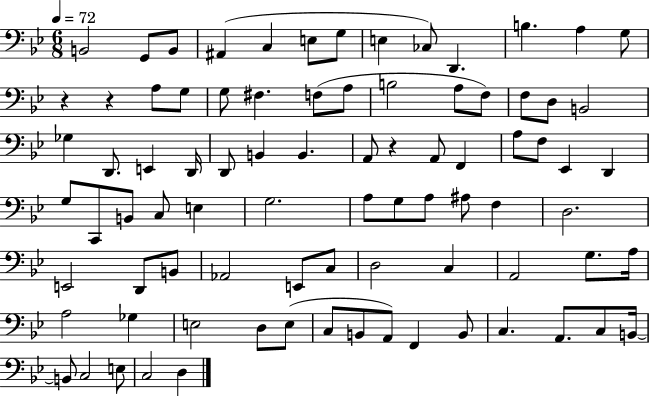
B2/h G2/e B2/e A#2/q C3/q E3/e G3/e E3/q Cb3/e D2/q. B3/q. A3/q G3/e R/q R/q A3/e G3/e G3/e F#3/q. F3/e A3/e B3/h A3/e F3/e F3/e D3/e B2/h Gb3/q D2/e. E2/q D2/s D2/e B2/q B2/q. A2/e R/q A2/e F2/q A3/e F3/e Eb2/q D2/q G3/e C2/e B2/e C3/e E3/q G3/h. A3/e G3/e A3/e A#3/e F3/q D3/h. E2/h D2/e B2/e Ab2/h E2/e C3/e D3/h C3/q A2/h G3/e. A3/s A3/h Gb3/q E3/h D3/e E3/e C3/e B2/e A2/e F2/q B2/e C3/q. A2/e. C3/e B2/s B2/e C3/h E3/e C3/h D3/q